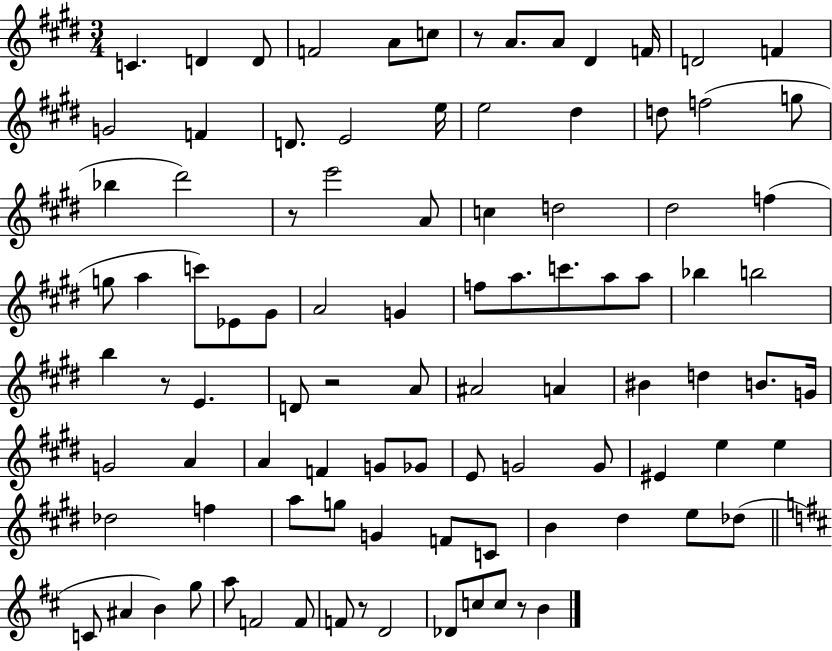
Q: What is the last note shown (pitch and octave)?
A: B4